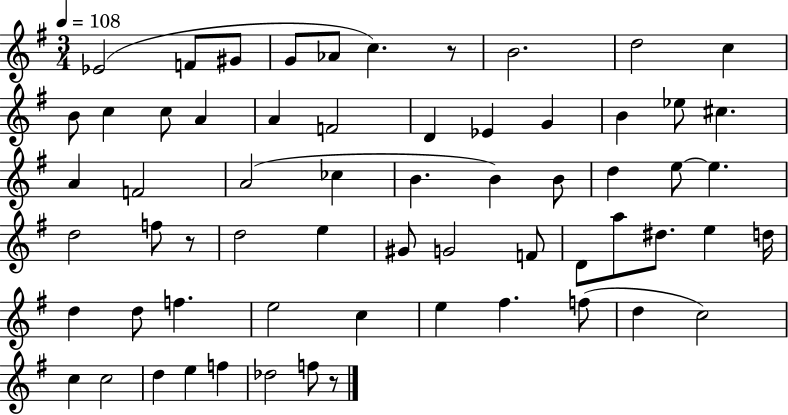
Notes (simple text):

Eb4/h F4/e G#4/e G4/e Ab4/e C5/q. R/e B4/h. D5/h C5/q B4/e C5/q C5/e A4/q A4/q F4/h D4/q Eb4/q G4/q B4/q Eb5/e C#5/q. A4/q F4/h A4/h Cb5/q B4/q. B4/q B4/e D5/q E5/e E5/q. D5/h F5/e R/e D5/h E5/q G#4/e G4/h F4/e D4/e A5/e D#5/e. E5/q D5/s D5/q D5/e F5/q. E5/h C5/q E5/q F#5/q. F5/e D5/q C5/h C5/q C5/h D5/q E5/q F5/q Db5/h F5/e R/e